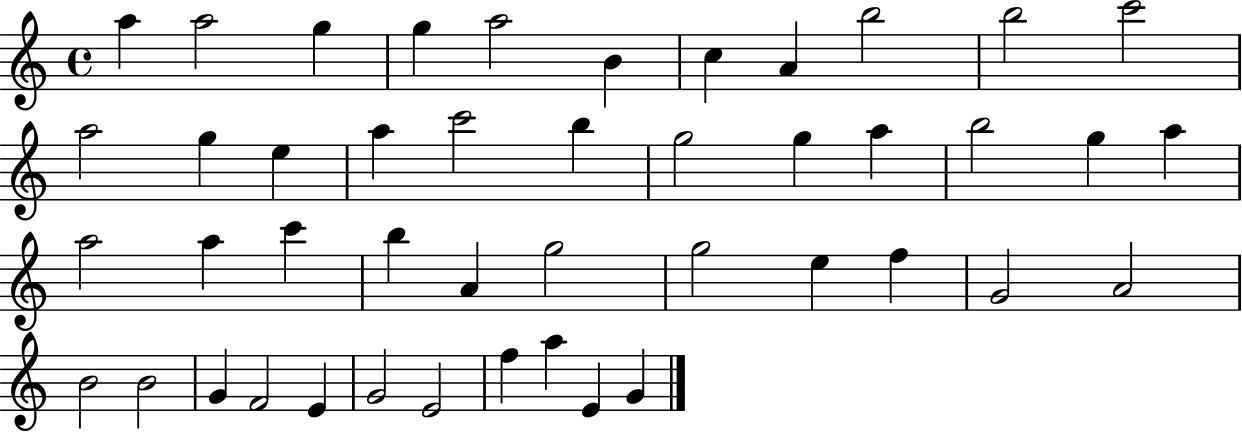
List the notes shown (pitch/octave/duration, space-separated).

A5/q A5/h G5/q G5/q A5/h B4/q C5/q A4/q B5/h B5/h C6/h A5/h G5/q E5/q A5/q C6/h B5/q G5/h G5/q A5/q B5/h G5/q A5/q A5/h A5/q C6/q B5/q A4/q G5/h G5/h E5/q F5/q G4/h A4/h B4/h B4/h G4/q F4/h E4/q G4/h E4/h F5/q A5/q E4/q G4/q